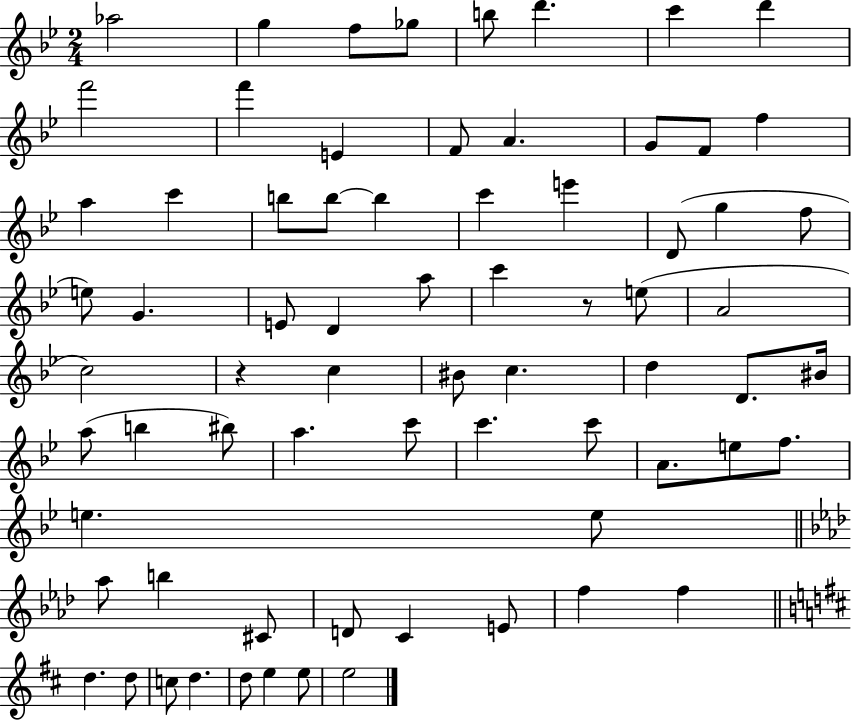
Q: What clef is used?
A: treble